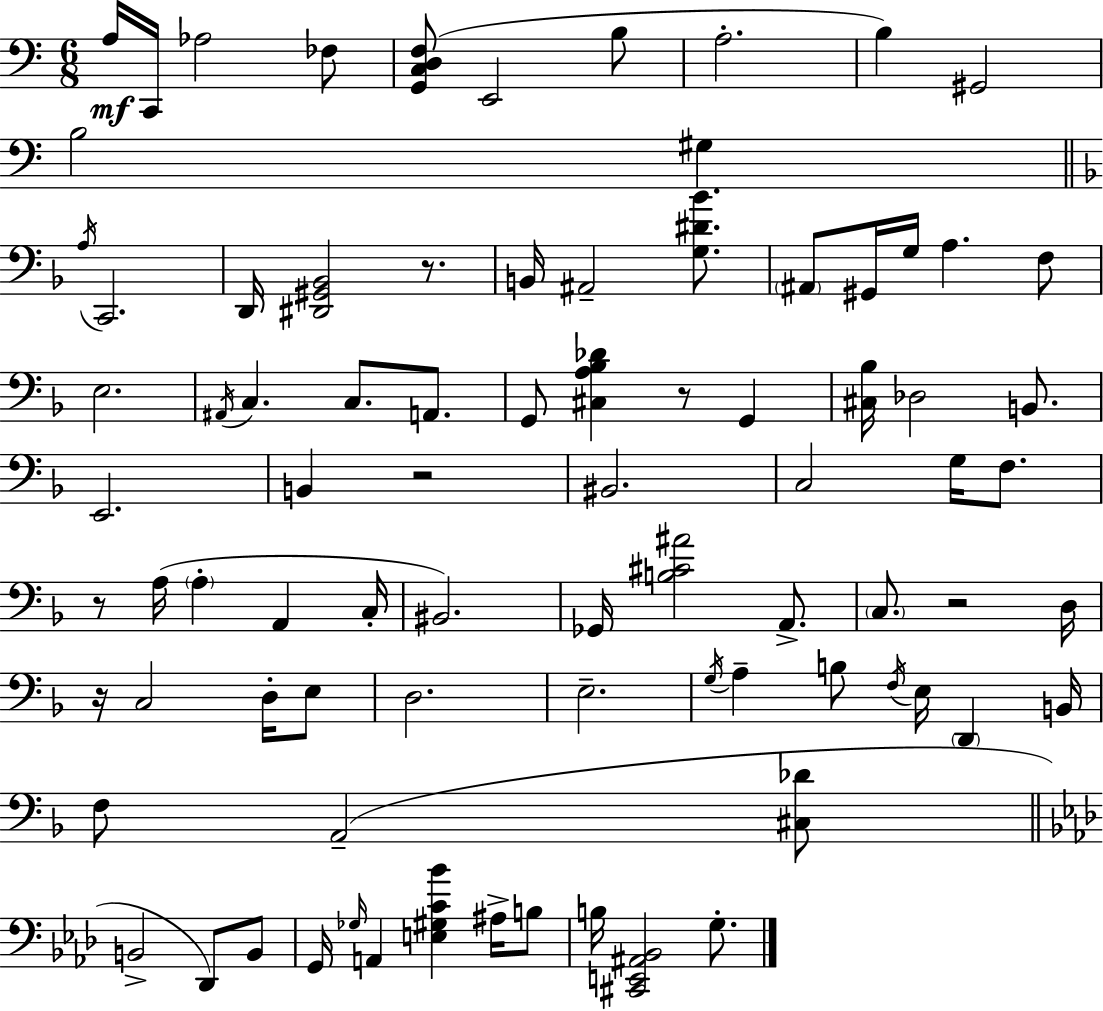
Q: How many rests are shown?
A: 6